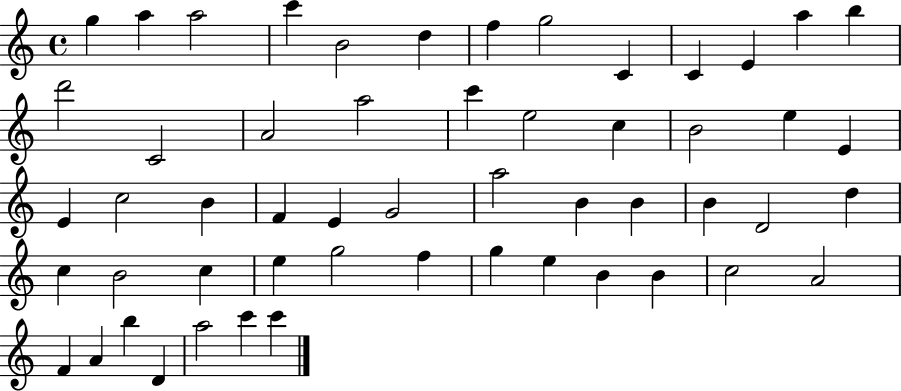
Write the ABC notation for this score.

X:1
T:
M:C
L:1/8
K:C
g2 a2 a4 | c'2 B4 d2 | f2 g4 C2 | C2 E2 a2 b2 |
d'4 C4 | A4 a4 | c'2 e4 c2 | B4 e2 E2 |
E2 c4 B2 | F2 E2 G4 | a4 B2 B2 | B2 D4 d2 |
c2 B4 c2 | e2 g4 f2 | g2 e2 B2 B2 | c4 A4 |
F2 A2 b2 D2 | a4 c'2 c'2 |]